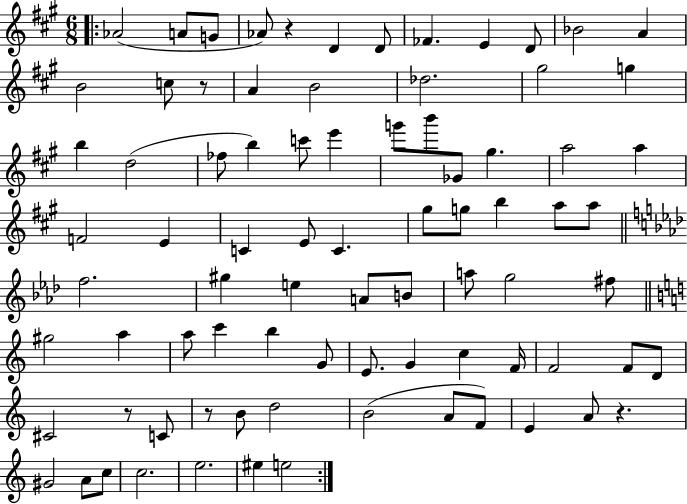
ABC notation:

X:1
T:
M:6/8
L:1/8
K:A
|: (_A4 =A =G | _A) z2 D2 D | _F3 E2 D | _B4 A2 |
B4 =c z | A2 B4 | _d6 | g4 =g2 |
b2 (d4 | _f b2) =c' e'2 | =g' b' _G ^g3 | a4 a2 |
=F4 E2 | =C2 E =C3 | g =g b2 a a ||
K:Ab
f6 | ^g2 =e2 =A =B | =a g4 ^f ||
K:C
^g4 a2 | a c'2 b2 G | E3/2 G2 c2 F/2 | F4 F D |
^C4 z =C | z B d4 | (B4 A F) | E2 A z3 |
^G4 A c | c6 | e6 | ^e2 =e4 :|